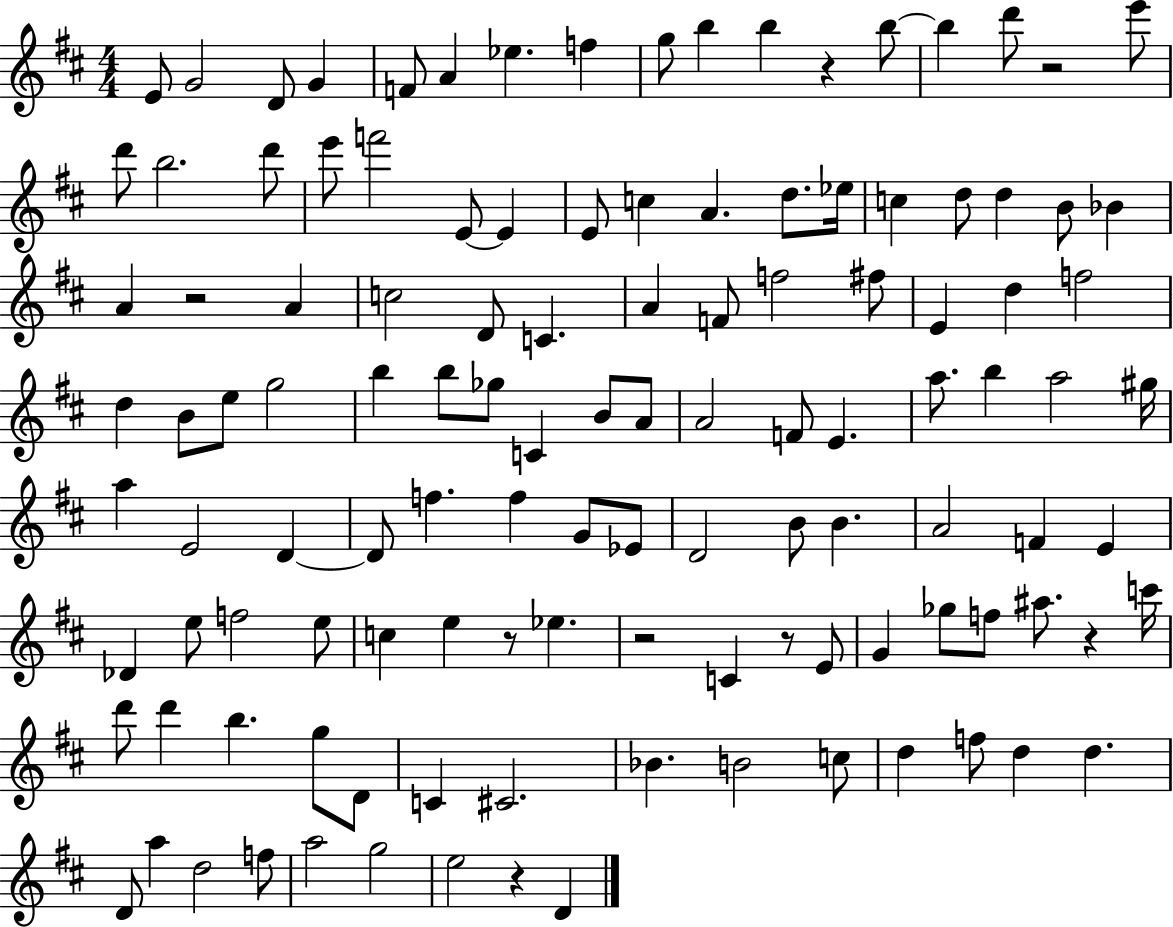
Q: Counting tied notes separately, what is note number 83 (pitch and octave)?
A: C4